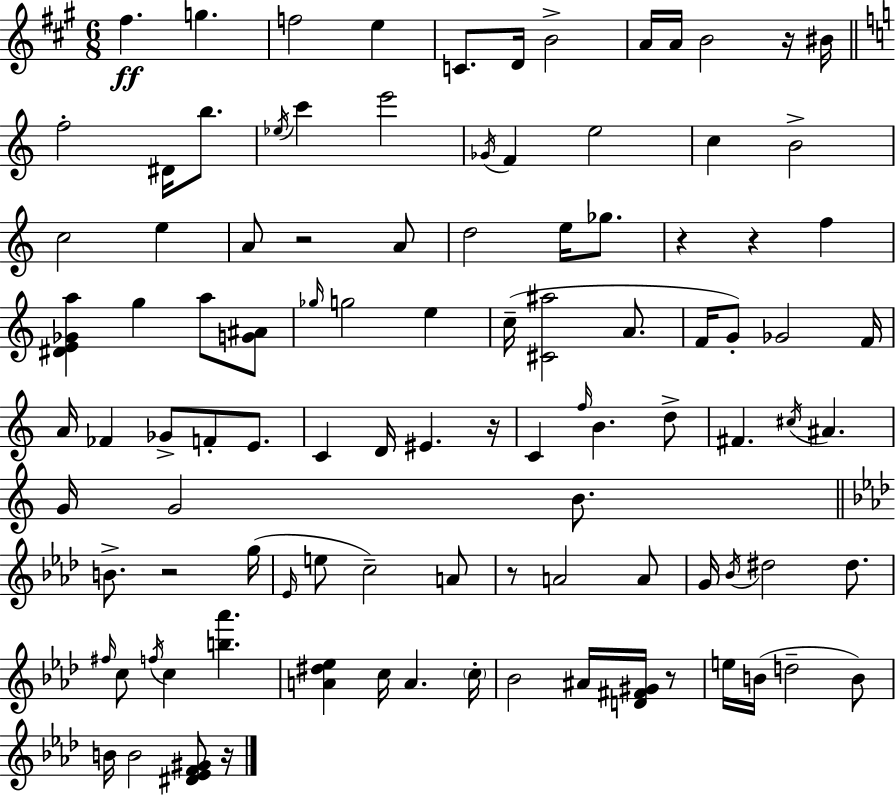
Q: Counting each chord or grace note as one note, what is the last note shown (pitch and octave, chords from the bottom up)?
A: [D#4,Eb4,F4,G#4]